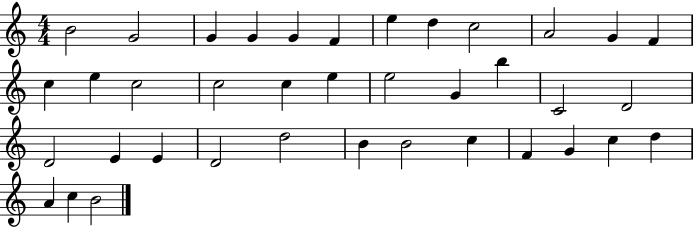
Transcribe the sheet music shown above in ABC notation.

X:1
T:
M:4/4
L:1/8
K:C
B4 G4 | G2 G2 G2 F2 | e2 d2 c4 | A4 G2 F2 |
c2 e2 c4 | c4 c2 e2 | e4 G2 b2 | C4 D4 |
D4 E2 E2 | D4 d4 | B2 B4 c2 | F2 G2 c2 d2 |
A2 c2 B4 |]